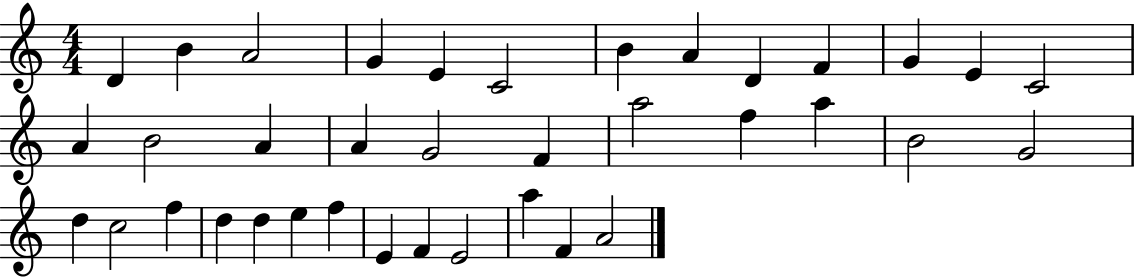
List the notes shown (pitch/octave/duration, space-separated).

D4/q B4/q A4/h G4/q E4/q C4/h B4/q A4/q D4/q F4/q G4/q E4/q C4/h A4/q B4/h A4/q A4/q G4/h F4/q A5/h F5/q A5/q B4/h G4/h D5/q C5/h F5/q D5/q D5/q E5/q F5/q E4/q F4/q E4/h A5/q F4/q A4/h